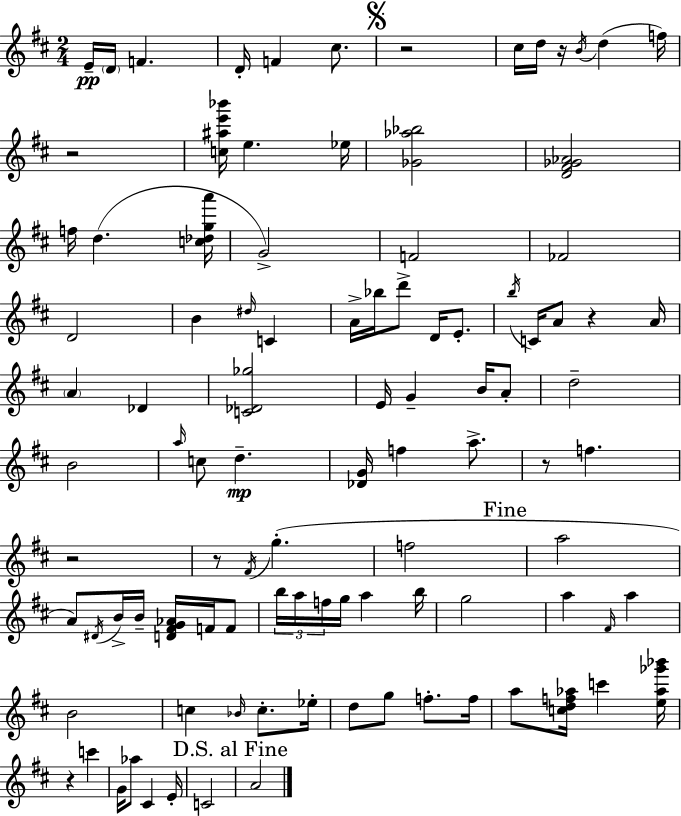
E4/s D4/s F4/q. D4/s F4/q C#5/e. R/h C#5/s D5/s R/s {B4/s} D5/q F5/s R/h [C5,A#5,E6,Bb6]/s E5/q. Eb5/s [Gb4,Ab5,Bb5]/h [D4,F#4,Gb4,Ab4]/h F5/s D5/q. [C5,Db5,G5,A6]/s G4/h F4/h Fb4/h D4/h B4/q {D#5/s} C4/q A4/s Bb5/s D6/e D4/s E4/e. {B5/s} C4/s A4/e R/q A4/s A4/q Db4/q [C4,Db4,Gb5]/h E4/s G4/q B4/s A4/e D5/h B4/h {A5/s} C5/e D5/q. [Db4,G4]/s F5/q A5/e. R/e F5/q. R/h R/e {F#4/s} G5/q. F5/h A5/h A4/e {D#4/s} B4/s B4/s [D4,F#4,G4,Ab4]/s F4/s F4/e 3(B5/s A5/s F5/s) G5/s A5/q B5/s G5/h A5/q {F#4/s} A5/q B4/h C5/q {Bb4/s} C5/e. Eb5/s D5/e G5/e F5/e. F5/s A5/e [C5,D5,F5,Ab5]/s C6/q [E5,Ab5,Gb6,Bb6]/s R/q C6/q G4/s Ab5/e C#4/q E4/s C4/h A4/h